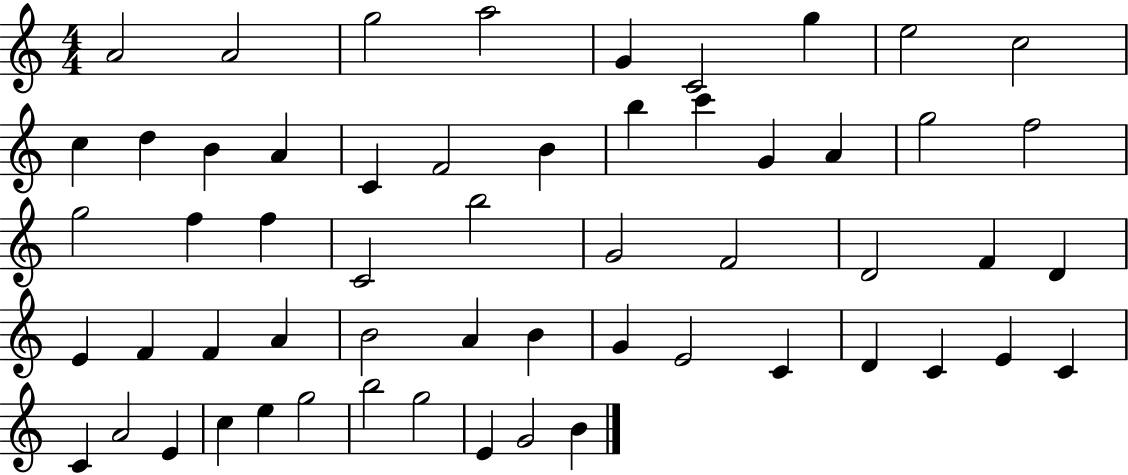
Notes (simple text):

A4/h A4/h G5/h A5/h G4/q C4/h G5/q E5/h C5/h C5/q D5/q B4/q A4/q C4/q F4/h B4/q B5/q C6/q G4/q A4/q G5/h F5/h G5/h F5/q F5/q C4/h B5/h G4/h F4/h D4/h F4/q D4/q E4/q F4/q F4/q A4/q B4/h A4/q B4/q G4/q E4/h C4/q D4/q C4/q E4/q C4/q C4/q A4/h E4/q C5/q E5/q G5/h B5/h G5/h E4/q G4/h B4/q